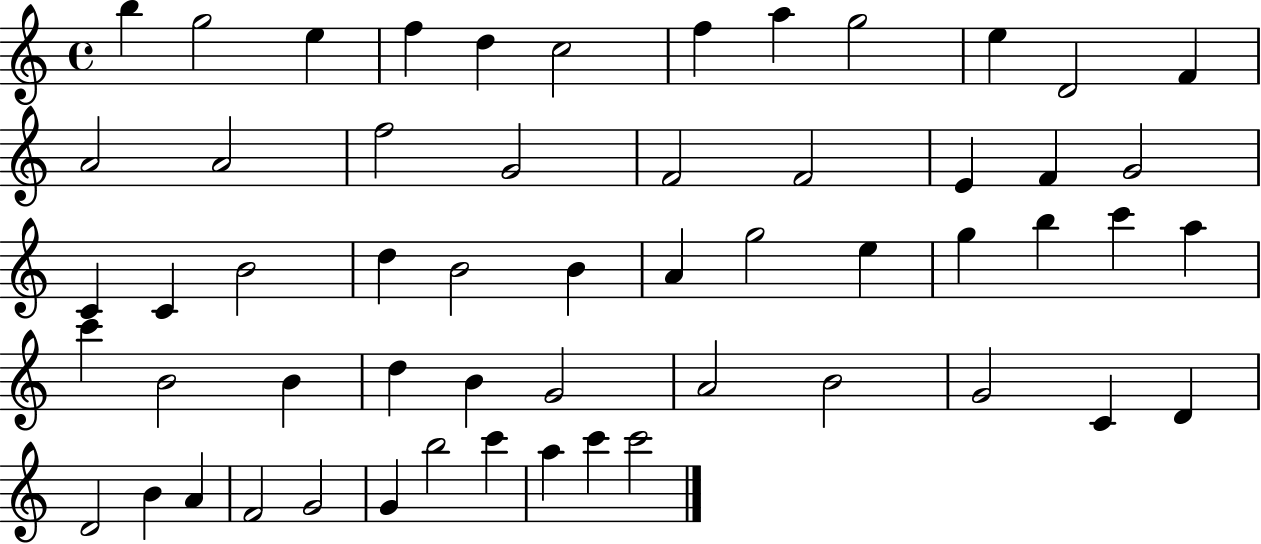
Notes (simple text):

B5/q G5/h E5/q F5/q D5/q C5/h F5/q A5/q G5/h E5/q D4/h F4/q A4/h A4/h F5/h G4/h F4/h F4/h E4/q F4/q G4/h C4/q C4/q B4/h D5/q B4/h B4/q A4/q G5/h E5/q G5/q B5/q C6/q A5/q C6/q B4/h B4/q D5/q B4/q G4/h A4/h B4/h G4/h C4/q D4/q D4/h B4/q A4/q F4/h G4/h G4/q B5/h C6/q A5/q C6/q C6/h